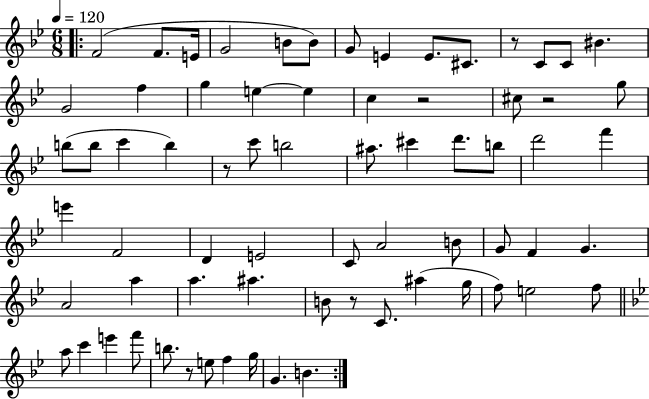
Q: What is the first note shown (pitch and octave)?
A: F4